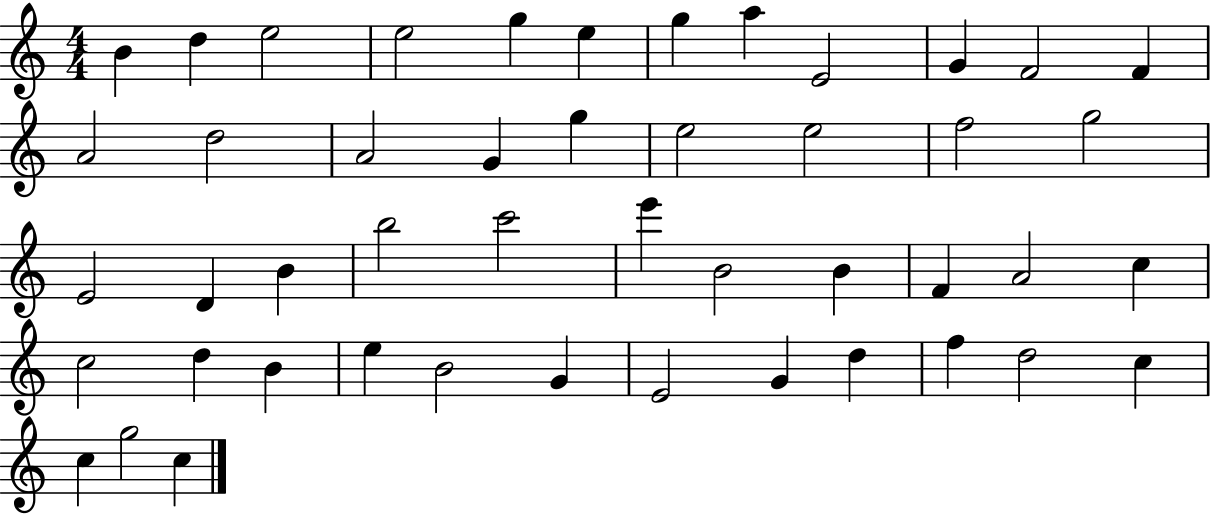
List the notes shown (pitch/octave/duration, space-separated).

B4/q D5/q E5/h E5/h G5/q E5/q G5/q A5/q E4/h G4/q F4/h F4/q A4/h D5/h A4/h G4/q G5/q E5/h E5/h F5/h G5/h E4/h D4/q B4/q B5/h C6/h E6/q B4/h B4/q F4/q A4/h C5/q C5/h D5/q B4/q E5/q B4/h G4/q E4/h G4/q D5/q F5/q D5/h C5/q C5/q G5/h C5/q